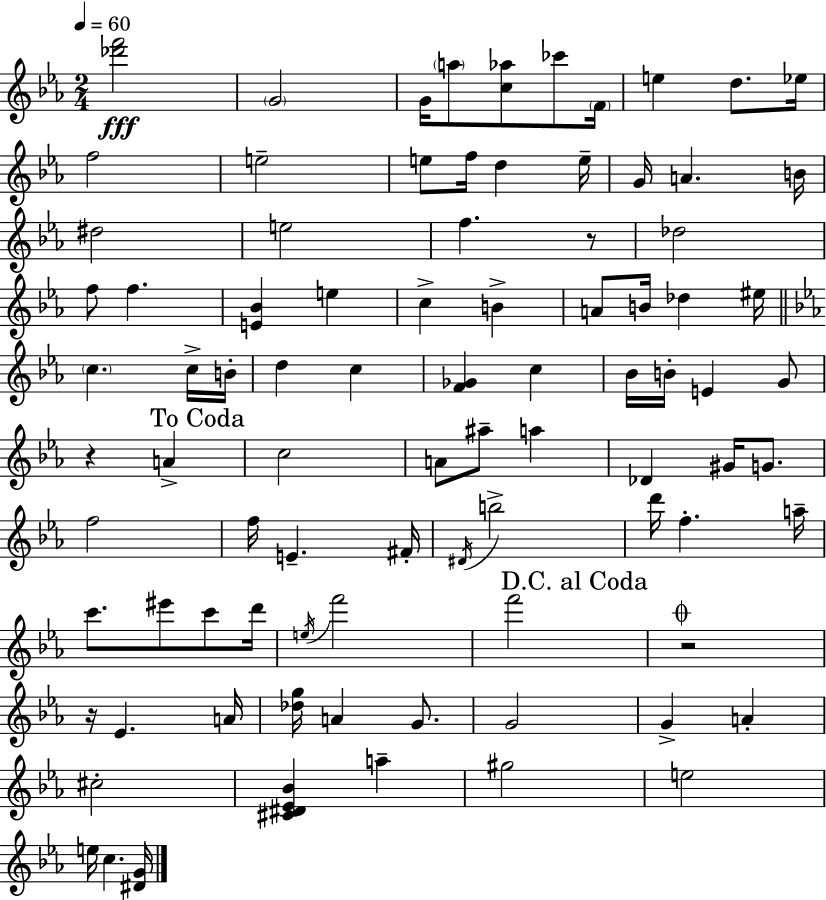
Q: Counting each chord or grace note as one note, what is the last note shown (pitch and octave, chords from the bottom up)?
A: [D#4,G4]